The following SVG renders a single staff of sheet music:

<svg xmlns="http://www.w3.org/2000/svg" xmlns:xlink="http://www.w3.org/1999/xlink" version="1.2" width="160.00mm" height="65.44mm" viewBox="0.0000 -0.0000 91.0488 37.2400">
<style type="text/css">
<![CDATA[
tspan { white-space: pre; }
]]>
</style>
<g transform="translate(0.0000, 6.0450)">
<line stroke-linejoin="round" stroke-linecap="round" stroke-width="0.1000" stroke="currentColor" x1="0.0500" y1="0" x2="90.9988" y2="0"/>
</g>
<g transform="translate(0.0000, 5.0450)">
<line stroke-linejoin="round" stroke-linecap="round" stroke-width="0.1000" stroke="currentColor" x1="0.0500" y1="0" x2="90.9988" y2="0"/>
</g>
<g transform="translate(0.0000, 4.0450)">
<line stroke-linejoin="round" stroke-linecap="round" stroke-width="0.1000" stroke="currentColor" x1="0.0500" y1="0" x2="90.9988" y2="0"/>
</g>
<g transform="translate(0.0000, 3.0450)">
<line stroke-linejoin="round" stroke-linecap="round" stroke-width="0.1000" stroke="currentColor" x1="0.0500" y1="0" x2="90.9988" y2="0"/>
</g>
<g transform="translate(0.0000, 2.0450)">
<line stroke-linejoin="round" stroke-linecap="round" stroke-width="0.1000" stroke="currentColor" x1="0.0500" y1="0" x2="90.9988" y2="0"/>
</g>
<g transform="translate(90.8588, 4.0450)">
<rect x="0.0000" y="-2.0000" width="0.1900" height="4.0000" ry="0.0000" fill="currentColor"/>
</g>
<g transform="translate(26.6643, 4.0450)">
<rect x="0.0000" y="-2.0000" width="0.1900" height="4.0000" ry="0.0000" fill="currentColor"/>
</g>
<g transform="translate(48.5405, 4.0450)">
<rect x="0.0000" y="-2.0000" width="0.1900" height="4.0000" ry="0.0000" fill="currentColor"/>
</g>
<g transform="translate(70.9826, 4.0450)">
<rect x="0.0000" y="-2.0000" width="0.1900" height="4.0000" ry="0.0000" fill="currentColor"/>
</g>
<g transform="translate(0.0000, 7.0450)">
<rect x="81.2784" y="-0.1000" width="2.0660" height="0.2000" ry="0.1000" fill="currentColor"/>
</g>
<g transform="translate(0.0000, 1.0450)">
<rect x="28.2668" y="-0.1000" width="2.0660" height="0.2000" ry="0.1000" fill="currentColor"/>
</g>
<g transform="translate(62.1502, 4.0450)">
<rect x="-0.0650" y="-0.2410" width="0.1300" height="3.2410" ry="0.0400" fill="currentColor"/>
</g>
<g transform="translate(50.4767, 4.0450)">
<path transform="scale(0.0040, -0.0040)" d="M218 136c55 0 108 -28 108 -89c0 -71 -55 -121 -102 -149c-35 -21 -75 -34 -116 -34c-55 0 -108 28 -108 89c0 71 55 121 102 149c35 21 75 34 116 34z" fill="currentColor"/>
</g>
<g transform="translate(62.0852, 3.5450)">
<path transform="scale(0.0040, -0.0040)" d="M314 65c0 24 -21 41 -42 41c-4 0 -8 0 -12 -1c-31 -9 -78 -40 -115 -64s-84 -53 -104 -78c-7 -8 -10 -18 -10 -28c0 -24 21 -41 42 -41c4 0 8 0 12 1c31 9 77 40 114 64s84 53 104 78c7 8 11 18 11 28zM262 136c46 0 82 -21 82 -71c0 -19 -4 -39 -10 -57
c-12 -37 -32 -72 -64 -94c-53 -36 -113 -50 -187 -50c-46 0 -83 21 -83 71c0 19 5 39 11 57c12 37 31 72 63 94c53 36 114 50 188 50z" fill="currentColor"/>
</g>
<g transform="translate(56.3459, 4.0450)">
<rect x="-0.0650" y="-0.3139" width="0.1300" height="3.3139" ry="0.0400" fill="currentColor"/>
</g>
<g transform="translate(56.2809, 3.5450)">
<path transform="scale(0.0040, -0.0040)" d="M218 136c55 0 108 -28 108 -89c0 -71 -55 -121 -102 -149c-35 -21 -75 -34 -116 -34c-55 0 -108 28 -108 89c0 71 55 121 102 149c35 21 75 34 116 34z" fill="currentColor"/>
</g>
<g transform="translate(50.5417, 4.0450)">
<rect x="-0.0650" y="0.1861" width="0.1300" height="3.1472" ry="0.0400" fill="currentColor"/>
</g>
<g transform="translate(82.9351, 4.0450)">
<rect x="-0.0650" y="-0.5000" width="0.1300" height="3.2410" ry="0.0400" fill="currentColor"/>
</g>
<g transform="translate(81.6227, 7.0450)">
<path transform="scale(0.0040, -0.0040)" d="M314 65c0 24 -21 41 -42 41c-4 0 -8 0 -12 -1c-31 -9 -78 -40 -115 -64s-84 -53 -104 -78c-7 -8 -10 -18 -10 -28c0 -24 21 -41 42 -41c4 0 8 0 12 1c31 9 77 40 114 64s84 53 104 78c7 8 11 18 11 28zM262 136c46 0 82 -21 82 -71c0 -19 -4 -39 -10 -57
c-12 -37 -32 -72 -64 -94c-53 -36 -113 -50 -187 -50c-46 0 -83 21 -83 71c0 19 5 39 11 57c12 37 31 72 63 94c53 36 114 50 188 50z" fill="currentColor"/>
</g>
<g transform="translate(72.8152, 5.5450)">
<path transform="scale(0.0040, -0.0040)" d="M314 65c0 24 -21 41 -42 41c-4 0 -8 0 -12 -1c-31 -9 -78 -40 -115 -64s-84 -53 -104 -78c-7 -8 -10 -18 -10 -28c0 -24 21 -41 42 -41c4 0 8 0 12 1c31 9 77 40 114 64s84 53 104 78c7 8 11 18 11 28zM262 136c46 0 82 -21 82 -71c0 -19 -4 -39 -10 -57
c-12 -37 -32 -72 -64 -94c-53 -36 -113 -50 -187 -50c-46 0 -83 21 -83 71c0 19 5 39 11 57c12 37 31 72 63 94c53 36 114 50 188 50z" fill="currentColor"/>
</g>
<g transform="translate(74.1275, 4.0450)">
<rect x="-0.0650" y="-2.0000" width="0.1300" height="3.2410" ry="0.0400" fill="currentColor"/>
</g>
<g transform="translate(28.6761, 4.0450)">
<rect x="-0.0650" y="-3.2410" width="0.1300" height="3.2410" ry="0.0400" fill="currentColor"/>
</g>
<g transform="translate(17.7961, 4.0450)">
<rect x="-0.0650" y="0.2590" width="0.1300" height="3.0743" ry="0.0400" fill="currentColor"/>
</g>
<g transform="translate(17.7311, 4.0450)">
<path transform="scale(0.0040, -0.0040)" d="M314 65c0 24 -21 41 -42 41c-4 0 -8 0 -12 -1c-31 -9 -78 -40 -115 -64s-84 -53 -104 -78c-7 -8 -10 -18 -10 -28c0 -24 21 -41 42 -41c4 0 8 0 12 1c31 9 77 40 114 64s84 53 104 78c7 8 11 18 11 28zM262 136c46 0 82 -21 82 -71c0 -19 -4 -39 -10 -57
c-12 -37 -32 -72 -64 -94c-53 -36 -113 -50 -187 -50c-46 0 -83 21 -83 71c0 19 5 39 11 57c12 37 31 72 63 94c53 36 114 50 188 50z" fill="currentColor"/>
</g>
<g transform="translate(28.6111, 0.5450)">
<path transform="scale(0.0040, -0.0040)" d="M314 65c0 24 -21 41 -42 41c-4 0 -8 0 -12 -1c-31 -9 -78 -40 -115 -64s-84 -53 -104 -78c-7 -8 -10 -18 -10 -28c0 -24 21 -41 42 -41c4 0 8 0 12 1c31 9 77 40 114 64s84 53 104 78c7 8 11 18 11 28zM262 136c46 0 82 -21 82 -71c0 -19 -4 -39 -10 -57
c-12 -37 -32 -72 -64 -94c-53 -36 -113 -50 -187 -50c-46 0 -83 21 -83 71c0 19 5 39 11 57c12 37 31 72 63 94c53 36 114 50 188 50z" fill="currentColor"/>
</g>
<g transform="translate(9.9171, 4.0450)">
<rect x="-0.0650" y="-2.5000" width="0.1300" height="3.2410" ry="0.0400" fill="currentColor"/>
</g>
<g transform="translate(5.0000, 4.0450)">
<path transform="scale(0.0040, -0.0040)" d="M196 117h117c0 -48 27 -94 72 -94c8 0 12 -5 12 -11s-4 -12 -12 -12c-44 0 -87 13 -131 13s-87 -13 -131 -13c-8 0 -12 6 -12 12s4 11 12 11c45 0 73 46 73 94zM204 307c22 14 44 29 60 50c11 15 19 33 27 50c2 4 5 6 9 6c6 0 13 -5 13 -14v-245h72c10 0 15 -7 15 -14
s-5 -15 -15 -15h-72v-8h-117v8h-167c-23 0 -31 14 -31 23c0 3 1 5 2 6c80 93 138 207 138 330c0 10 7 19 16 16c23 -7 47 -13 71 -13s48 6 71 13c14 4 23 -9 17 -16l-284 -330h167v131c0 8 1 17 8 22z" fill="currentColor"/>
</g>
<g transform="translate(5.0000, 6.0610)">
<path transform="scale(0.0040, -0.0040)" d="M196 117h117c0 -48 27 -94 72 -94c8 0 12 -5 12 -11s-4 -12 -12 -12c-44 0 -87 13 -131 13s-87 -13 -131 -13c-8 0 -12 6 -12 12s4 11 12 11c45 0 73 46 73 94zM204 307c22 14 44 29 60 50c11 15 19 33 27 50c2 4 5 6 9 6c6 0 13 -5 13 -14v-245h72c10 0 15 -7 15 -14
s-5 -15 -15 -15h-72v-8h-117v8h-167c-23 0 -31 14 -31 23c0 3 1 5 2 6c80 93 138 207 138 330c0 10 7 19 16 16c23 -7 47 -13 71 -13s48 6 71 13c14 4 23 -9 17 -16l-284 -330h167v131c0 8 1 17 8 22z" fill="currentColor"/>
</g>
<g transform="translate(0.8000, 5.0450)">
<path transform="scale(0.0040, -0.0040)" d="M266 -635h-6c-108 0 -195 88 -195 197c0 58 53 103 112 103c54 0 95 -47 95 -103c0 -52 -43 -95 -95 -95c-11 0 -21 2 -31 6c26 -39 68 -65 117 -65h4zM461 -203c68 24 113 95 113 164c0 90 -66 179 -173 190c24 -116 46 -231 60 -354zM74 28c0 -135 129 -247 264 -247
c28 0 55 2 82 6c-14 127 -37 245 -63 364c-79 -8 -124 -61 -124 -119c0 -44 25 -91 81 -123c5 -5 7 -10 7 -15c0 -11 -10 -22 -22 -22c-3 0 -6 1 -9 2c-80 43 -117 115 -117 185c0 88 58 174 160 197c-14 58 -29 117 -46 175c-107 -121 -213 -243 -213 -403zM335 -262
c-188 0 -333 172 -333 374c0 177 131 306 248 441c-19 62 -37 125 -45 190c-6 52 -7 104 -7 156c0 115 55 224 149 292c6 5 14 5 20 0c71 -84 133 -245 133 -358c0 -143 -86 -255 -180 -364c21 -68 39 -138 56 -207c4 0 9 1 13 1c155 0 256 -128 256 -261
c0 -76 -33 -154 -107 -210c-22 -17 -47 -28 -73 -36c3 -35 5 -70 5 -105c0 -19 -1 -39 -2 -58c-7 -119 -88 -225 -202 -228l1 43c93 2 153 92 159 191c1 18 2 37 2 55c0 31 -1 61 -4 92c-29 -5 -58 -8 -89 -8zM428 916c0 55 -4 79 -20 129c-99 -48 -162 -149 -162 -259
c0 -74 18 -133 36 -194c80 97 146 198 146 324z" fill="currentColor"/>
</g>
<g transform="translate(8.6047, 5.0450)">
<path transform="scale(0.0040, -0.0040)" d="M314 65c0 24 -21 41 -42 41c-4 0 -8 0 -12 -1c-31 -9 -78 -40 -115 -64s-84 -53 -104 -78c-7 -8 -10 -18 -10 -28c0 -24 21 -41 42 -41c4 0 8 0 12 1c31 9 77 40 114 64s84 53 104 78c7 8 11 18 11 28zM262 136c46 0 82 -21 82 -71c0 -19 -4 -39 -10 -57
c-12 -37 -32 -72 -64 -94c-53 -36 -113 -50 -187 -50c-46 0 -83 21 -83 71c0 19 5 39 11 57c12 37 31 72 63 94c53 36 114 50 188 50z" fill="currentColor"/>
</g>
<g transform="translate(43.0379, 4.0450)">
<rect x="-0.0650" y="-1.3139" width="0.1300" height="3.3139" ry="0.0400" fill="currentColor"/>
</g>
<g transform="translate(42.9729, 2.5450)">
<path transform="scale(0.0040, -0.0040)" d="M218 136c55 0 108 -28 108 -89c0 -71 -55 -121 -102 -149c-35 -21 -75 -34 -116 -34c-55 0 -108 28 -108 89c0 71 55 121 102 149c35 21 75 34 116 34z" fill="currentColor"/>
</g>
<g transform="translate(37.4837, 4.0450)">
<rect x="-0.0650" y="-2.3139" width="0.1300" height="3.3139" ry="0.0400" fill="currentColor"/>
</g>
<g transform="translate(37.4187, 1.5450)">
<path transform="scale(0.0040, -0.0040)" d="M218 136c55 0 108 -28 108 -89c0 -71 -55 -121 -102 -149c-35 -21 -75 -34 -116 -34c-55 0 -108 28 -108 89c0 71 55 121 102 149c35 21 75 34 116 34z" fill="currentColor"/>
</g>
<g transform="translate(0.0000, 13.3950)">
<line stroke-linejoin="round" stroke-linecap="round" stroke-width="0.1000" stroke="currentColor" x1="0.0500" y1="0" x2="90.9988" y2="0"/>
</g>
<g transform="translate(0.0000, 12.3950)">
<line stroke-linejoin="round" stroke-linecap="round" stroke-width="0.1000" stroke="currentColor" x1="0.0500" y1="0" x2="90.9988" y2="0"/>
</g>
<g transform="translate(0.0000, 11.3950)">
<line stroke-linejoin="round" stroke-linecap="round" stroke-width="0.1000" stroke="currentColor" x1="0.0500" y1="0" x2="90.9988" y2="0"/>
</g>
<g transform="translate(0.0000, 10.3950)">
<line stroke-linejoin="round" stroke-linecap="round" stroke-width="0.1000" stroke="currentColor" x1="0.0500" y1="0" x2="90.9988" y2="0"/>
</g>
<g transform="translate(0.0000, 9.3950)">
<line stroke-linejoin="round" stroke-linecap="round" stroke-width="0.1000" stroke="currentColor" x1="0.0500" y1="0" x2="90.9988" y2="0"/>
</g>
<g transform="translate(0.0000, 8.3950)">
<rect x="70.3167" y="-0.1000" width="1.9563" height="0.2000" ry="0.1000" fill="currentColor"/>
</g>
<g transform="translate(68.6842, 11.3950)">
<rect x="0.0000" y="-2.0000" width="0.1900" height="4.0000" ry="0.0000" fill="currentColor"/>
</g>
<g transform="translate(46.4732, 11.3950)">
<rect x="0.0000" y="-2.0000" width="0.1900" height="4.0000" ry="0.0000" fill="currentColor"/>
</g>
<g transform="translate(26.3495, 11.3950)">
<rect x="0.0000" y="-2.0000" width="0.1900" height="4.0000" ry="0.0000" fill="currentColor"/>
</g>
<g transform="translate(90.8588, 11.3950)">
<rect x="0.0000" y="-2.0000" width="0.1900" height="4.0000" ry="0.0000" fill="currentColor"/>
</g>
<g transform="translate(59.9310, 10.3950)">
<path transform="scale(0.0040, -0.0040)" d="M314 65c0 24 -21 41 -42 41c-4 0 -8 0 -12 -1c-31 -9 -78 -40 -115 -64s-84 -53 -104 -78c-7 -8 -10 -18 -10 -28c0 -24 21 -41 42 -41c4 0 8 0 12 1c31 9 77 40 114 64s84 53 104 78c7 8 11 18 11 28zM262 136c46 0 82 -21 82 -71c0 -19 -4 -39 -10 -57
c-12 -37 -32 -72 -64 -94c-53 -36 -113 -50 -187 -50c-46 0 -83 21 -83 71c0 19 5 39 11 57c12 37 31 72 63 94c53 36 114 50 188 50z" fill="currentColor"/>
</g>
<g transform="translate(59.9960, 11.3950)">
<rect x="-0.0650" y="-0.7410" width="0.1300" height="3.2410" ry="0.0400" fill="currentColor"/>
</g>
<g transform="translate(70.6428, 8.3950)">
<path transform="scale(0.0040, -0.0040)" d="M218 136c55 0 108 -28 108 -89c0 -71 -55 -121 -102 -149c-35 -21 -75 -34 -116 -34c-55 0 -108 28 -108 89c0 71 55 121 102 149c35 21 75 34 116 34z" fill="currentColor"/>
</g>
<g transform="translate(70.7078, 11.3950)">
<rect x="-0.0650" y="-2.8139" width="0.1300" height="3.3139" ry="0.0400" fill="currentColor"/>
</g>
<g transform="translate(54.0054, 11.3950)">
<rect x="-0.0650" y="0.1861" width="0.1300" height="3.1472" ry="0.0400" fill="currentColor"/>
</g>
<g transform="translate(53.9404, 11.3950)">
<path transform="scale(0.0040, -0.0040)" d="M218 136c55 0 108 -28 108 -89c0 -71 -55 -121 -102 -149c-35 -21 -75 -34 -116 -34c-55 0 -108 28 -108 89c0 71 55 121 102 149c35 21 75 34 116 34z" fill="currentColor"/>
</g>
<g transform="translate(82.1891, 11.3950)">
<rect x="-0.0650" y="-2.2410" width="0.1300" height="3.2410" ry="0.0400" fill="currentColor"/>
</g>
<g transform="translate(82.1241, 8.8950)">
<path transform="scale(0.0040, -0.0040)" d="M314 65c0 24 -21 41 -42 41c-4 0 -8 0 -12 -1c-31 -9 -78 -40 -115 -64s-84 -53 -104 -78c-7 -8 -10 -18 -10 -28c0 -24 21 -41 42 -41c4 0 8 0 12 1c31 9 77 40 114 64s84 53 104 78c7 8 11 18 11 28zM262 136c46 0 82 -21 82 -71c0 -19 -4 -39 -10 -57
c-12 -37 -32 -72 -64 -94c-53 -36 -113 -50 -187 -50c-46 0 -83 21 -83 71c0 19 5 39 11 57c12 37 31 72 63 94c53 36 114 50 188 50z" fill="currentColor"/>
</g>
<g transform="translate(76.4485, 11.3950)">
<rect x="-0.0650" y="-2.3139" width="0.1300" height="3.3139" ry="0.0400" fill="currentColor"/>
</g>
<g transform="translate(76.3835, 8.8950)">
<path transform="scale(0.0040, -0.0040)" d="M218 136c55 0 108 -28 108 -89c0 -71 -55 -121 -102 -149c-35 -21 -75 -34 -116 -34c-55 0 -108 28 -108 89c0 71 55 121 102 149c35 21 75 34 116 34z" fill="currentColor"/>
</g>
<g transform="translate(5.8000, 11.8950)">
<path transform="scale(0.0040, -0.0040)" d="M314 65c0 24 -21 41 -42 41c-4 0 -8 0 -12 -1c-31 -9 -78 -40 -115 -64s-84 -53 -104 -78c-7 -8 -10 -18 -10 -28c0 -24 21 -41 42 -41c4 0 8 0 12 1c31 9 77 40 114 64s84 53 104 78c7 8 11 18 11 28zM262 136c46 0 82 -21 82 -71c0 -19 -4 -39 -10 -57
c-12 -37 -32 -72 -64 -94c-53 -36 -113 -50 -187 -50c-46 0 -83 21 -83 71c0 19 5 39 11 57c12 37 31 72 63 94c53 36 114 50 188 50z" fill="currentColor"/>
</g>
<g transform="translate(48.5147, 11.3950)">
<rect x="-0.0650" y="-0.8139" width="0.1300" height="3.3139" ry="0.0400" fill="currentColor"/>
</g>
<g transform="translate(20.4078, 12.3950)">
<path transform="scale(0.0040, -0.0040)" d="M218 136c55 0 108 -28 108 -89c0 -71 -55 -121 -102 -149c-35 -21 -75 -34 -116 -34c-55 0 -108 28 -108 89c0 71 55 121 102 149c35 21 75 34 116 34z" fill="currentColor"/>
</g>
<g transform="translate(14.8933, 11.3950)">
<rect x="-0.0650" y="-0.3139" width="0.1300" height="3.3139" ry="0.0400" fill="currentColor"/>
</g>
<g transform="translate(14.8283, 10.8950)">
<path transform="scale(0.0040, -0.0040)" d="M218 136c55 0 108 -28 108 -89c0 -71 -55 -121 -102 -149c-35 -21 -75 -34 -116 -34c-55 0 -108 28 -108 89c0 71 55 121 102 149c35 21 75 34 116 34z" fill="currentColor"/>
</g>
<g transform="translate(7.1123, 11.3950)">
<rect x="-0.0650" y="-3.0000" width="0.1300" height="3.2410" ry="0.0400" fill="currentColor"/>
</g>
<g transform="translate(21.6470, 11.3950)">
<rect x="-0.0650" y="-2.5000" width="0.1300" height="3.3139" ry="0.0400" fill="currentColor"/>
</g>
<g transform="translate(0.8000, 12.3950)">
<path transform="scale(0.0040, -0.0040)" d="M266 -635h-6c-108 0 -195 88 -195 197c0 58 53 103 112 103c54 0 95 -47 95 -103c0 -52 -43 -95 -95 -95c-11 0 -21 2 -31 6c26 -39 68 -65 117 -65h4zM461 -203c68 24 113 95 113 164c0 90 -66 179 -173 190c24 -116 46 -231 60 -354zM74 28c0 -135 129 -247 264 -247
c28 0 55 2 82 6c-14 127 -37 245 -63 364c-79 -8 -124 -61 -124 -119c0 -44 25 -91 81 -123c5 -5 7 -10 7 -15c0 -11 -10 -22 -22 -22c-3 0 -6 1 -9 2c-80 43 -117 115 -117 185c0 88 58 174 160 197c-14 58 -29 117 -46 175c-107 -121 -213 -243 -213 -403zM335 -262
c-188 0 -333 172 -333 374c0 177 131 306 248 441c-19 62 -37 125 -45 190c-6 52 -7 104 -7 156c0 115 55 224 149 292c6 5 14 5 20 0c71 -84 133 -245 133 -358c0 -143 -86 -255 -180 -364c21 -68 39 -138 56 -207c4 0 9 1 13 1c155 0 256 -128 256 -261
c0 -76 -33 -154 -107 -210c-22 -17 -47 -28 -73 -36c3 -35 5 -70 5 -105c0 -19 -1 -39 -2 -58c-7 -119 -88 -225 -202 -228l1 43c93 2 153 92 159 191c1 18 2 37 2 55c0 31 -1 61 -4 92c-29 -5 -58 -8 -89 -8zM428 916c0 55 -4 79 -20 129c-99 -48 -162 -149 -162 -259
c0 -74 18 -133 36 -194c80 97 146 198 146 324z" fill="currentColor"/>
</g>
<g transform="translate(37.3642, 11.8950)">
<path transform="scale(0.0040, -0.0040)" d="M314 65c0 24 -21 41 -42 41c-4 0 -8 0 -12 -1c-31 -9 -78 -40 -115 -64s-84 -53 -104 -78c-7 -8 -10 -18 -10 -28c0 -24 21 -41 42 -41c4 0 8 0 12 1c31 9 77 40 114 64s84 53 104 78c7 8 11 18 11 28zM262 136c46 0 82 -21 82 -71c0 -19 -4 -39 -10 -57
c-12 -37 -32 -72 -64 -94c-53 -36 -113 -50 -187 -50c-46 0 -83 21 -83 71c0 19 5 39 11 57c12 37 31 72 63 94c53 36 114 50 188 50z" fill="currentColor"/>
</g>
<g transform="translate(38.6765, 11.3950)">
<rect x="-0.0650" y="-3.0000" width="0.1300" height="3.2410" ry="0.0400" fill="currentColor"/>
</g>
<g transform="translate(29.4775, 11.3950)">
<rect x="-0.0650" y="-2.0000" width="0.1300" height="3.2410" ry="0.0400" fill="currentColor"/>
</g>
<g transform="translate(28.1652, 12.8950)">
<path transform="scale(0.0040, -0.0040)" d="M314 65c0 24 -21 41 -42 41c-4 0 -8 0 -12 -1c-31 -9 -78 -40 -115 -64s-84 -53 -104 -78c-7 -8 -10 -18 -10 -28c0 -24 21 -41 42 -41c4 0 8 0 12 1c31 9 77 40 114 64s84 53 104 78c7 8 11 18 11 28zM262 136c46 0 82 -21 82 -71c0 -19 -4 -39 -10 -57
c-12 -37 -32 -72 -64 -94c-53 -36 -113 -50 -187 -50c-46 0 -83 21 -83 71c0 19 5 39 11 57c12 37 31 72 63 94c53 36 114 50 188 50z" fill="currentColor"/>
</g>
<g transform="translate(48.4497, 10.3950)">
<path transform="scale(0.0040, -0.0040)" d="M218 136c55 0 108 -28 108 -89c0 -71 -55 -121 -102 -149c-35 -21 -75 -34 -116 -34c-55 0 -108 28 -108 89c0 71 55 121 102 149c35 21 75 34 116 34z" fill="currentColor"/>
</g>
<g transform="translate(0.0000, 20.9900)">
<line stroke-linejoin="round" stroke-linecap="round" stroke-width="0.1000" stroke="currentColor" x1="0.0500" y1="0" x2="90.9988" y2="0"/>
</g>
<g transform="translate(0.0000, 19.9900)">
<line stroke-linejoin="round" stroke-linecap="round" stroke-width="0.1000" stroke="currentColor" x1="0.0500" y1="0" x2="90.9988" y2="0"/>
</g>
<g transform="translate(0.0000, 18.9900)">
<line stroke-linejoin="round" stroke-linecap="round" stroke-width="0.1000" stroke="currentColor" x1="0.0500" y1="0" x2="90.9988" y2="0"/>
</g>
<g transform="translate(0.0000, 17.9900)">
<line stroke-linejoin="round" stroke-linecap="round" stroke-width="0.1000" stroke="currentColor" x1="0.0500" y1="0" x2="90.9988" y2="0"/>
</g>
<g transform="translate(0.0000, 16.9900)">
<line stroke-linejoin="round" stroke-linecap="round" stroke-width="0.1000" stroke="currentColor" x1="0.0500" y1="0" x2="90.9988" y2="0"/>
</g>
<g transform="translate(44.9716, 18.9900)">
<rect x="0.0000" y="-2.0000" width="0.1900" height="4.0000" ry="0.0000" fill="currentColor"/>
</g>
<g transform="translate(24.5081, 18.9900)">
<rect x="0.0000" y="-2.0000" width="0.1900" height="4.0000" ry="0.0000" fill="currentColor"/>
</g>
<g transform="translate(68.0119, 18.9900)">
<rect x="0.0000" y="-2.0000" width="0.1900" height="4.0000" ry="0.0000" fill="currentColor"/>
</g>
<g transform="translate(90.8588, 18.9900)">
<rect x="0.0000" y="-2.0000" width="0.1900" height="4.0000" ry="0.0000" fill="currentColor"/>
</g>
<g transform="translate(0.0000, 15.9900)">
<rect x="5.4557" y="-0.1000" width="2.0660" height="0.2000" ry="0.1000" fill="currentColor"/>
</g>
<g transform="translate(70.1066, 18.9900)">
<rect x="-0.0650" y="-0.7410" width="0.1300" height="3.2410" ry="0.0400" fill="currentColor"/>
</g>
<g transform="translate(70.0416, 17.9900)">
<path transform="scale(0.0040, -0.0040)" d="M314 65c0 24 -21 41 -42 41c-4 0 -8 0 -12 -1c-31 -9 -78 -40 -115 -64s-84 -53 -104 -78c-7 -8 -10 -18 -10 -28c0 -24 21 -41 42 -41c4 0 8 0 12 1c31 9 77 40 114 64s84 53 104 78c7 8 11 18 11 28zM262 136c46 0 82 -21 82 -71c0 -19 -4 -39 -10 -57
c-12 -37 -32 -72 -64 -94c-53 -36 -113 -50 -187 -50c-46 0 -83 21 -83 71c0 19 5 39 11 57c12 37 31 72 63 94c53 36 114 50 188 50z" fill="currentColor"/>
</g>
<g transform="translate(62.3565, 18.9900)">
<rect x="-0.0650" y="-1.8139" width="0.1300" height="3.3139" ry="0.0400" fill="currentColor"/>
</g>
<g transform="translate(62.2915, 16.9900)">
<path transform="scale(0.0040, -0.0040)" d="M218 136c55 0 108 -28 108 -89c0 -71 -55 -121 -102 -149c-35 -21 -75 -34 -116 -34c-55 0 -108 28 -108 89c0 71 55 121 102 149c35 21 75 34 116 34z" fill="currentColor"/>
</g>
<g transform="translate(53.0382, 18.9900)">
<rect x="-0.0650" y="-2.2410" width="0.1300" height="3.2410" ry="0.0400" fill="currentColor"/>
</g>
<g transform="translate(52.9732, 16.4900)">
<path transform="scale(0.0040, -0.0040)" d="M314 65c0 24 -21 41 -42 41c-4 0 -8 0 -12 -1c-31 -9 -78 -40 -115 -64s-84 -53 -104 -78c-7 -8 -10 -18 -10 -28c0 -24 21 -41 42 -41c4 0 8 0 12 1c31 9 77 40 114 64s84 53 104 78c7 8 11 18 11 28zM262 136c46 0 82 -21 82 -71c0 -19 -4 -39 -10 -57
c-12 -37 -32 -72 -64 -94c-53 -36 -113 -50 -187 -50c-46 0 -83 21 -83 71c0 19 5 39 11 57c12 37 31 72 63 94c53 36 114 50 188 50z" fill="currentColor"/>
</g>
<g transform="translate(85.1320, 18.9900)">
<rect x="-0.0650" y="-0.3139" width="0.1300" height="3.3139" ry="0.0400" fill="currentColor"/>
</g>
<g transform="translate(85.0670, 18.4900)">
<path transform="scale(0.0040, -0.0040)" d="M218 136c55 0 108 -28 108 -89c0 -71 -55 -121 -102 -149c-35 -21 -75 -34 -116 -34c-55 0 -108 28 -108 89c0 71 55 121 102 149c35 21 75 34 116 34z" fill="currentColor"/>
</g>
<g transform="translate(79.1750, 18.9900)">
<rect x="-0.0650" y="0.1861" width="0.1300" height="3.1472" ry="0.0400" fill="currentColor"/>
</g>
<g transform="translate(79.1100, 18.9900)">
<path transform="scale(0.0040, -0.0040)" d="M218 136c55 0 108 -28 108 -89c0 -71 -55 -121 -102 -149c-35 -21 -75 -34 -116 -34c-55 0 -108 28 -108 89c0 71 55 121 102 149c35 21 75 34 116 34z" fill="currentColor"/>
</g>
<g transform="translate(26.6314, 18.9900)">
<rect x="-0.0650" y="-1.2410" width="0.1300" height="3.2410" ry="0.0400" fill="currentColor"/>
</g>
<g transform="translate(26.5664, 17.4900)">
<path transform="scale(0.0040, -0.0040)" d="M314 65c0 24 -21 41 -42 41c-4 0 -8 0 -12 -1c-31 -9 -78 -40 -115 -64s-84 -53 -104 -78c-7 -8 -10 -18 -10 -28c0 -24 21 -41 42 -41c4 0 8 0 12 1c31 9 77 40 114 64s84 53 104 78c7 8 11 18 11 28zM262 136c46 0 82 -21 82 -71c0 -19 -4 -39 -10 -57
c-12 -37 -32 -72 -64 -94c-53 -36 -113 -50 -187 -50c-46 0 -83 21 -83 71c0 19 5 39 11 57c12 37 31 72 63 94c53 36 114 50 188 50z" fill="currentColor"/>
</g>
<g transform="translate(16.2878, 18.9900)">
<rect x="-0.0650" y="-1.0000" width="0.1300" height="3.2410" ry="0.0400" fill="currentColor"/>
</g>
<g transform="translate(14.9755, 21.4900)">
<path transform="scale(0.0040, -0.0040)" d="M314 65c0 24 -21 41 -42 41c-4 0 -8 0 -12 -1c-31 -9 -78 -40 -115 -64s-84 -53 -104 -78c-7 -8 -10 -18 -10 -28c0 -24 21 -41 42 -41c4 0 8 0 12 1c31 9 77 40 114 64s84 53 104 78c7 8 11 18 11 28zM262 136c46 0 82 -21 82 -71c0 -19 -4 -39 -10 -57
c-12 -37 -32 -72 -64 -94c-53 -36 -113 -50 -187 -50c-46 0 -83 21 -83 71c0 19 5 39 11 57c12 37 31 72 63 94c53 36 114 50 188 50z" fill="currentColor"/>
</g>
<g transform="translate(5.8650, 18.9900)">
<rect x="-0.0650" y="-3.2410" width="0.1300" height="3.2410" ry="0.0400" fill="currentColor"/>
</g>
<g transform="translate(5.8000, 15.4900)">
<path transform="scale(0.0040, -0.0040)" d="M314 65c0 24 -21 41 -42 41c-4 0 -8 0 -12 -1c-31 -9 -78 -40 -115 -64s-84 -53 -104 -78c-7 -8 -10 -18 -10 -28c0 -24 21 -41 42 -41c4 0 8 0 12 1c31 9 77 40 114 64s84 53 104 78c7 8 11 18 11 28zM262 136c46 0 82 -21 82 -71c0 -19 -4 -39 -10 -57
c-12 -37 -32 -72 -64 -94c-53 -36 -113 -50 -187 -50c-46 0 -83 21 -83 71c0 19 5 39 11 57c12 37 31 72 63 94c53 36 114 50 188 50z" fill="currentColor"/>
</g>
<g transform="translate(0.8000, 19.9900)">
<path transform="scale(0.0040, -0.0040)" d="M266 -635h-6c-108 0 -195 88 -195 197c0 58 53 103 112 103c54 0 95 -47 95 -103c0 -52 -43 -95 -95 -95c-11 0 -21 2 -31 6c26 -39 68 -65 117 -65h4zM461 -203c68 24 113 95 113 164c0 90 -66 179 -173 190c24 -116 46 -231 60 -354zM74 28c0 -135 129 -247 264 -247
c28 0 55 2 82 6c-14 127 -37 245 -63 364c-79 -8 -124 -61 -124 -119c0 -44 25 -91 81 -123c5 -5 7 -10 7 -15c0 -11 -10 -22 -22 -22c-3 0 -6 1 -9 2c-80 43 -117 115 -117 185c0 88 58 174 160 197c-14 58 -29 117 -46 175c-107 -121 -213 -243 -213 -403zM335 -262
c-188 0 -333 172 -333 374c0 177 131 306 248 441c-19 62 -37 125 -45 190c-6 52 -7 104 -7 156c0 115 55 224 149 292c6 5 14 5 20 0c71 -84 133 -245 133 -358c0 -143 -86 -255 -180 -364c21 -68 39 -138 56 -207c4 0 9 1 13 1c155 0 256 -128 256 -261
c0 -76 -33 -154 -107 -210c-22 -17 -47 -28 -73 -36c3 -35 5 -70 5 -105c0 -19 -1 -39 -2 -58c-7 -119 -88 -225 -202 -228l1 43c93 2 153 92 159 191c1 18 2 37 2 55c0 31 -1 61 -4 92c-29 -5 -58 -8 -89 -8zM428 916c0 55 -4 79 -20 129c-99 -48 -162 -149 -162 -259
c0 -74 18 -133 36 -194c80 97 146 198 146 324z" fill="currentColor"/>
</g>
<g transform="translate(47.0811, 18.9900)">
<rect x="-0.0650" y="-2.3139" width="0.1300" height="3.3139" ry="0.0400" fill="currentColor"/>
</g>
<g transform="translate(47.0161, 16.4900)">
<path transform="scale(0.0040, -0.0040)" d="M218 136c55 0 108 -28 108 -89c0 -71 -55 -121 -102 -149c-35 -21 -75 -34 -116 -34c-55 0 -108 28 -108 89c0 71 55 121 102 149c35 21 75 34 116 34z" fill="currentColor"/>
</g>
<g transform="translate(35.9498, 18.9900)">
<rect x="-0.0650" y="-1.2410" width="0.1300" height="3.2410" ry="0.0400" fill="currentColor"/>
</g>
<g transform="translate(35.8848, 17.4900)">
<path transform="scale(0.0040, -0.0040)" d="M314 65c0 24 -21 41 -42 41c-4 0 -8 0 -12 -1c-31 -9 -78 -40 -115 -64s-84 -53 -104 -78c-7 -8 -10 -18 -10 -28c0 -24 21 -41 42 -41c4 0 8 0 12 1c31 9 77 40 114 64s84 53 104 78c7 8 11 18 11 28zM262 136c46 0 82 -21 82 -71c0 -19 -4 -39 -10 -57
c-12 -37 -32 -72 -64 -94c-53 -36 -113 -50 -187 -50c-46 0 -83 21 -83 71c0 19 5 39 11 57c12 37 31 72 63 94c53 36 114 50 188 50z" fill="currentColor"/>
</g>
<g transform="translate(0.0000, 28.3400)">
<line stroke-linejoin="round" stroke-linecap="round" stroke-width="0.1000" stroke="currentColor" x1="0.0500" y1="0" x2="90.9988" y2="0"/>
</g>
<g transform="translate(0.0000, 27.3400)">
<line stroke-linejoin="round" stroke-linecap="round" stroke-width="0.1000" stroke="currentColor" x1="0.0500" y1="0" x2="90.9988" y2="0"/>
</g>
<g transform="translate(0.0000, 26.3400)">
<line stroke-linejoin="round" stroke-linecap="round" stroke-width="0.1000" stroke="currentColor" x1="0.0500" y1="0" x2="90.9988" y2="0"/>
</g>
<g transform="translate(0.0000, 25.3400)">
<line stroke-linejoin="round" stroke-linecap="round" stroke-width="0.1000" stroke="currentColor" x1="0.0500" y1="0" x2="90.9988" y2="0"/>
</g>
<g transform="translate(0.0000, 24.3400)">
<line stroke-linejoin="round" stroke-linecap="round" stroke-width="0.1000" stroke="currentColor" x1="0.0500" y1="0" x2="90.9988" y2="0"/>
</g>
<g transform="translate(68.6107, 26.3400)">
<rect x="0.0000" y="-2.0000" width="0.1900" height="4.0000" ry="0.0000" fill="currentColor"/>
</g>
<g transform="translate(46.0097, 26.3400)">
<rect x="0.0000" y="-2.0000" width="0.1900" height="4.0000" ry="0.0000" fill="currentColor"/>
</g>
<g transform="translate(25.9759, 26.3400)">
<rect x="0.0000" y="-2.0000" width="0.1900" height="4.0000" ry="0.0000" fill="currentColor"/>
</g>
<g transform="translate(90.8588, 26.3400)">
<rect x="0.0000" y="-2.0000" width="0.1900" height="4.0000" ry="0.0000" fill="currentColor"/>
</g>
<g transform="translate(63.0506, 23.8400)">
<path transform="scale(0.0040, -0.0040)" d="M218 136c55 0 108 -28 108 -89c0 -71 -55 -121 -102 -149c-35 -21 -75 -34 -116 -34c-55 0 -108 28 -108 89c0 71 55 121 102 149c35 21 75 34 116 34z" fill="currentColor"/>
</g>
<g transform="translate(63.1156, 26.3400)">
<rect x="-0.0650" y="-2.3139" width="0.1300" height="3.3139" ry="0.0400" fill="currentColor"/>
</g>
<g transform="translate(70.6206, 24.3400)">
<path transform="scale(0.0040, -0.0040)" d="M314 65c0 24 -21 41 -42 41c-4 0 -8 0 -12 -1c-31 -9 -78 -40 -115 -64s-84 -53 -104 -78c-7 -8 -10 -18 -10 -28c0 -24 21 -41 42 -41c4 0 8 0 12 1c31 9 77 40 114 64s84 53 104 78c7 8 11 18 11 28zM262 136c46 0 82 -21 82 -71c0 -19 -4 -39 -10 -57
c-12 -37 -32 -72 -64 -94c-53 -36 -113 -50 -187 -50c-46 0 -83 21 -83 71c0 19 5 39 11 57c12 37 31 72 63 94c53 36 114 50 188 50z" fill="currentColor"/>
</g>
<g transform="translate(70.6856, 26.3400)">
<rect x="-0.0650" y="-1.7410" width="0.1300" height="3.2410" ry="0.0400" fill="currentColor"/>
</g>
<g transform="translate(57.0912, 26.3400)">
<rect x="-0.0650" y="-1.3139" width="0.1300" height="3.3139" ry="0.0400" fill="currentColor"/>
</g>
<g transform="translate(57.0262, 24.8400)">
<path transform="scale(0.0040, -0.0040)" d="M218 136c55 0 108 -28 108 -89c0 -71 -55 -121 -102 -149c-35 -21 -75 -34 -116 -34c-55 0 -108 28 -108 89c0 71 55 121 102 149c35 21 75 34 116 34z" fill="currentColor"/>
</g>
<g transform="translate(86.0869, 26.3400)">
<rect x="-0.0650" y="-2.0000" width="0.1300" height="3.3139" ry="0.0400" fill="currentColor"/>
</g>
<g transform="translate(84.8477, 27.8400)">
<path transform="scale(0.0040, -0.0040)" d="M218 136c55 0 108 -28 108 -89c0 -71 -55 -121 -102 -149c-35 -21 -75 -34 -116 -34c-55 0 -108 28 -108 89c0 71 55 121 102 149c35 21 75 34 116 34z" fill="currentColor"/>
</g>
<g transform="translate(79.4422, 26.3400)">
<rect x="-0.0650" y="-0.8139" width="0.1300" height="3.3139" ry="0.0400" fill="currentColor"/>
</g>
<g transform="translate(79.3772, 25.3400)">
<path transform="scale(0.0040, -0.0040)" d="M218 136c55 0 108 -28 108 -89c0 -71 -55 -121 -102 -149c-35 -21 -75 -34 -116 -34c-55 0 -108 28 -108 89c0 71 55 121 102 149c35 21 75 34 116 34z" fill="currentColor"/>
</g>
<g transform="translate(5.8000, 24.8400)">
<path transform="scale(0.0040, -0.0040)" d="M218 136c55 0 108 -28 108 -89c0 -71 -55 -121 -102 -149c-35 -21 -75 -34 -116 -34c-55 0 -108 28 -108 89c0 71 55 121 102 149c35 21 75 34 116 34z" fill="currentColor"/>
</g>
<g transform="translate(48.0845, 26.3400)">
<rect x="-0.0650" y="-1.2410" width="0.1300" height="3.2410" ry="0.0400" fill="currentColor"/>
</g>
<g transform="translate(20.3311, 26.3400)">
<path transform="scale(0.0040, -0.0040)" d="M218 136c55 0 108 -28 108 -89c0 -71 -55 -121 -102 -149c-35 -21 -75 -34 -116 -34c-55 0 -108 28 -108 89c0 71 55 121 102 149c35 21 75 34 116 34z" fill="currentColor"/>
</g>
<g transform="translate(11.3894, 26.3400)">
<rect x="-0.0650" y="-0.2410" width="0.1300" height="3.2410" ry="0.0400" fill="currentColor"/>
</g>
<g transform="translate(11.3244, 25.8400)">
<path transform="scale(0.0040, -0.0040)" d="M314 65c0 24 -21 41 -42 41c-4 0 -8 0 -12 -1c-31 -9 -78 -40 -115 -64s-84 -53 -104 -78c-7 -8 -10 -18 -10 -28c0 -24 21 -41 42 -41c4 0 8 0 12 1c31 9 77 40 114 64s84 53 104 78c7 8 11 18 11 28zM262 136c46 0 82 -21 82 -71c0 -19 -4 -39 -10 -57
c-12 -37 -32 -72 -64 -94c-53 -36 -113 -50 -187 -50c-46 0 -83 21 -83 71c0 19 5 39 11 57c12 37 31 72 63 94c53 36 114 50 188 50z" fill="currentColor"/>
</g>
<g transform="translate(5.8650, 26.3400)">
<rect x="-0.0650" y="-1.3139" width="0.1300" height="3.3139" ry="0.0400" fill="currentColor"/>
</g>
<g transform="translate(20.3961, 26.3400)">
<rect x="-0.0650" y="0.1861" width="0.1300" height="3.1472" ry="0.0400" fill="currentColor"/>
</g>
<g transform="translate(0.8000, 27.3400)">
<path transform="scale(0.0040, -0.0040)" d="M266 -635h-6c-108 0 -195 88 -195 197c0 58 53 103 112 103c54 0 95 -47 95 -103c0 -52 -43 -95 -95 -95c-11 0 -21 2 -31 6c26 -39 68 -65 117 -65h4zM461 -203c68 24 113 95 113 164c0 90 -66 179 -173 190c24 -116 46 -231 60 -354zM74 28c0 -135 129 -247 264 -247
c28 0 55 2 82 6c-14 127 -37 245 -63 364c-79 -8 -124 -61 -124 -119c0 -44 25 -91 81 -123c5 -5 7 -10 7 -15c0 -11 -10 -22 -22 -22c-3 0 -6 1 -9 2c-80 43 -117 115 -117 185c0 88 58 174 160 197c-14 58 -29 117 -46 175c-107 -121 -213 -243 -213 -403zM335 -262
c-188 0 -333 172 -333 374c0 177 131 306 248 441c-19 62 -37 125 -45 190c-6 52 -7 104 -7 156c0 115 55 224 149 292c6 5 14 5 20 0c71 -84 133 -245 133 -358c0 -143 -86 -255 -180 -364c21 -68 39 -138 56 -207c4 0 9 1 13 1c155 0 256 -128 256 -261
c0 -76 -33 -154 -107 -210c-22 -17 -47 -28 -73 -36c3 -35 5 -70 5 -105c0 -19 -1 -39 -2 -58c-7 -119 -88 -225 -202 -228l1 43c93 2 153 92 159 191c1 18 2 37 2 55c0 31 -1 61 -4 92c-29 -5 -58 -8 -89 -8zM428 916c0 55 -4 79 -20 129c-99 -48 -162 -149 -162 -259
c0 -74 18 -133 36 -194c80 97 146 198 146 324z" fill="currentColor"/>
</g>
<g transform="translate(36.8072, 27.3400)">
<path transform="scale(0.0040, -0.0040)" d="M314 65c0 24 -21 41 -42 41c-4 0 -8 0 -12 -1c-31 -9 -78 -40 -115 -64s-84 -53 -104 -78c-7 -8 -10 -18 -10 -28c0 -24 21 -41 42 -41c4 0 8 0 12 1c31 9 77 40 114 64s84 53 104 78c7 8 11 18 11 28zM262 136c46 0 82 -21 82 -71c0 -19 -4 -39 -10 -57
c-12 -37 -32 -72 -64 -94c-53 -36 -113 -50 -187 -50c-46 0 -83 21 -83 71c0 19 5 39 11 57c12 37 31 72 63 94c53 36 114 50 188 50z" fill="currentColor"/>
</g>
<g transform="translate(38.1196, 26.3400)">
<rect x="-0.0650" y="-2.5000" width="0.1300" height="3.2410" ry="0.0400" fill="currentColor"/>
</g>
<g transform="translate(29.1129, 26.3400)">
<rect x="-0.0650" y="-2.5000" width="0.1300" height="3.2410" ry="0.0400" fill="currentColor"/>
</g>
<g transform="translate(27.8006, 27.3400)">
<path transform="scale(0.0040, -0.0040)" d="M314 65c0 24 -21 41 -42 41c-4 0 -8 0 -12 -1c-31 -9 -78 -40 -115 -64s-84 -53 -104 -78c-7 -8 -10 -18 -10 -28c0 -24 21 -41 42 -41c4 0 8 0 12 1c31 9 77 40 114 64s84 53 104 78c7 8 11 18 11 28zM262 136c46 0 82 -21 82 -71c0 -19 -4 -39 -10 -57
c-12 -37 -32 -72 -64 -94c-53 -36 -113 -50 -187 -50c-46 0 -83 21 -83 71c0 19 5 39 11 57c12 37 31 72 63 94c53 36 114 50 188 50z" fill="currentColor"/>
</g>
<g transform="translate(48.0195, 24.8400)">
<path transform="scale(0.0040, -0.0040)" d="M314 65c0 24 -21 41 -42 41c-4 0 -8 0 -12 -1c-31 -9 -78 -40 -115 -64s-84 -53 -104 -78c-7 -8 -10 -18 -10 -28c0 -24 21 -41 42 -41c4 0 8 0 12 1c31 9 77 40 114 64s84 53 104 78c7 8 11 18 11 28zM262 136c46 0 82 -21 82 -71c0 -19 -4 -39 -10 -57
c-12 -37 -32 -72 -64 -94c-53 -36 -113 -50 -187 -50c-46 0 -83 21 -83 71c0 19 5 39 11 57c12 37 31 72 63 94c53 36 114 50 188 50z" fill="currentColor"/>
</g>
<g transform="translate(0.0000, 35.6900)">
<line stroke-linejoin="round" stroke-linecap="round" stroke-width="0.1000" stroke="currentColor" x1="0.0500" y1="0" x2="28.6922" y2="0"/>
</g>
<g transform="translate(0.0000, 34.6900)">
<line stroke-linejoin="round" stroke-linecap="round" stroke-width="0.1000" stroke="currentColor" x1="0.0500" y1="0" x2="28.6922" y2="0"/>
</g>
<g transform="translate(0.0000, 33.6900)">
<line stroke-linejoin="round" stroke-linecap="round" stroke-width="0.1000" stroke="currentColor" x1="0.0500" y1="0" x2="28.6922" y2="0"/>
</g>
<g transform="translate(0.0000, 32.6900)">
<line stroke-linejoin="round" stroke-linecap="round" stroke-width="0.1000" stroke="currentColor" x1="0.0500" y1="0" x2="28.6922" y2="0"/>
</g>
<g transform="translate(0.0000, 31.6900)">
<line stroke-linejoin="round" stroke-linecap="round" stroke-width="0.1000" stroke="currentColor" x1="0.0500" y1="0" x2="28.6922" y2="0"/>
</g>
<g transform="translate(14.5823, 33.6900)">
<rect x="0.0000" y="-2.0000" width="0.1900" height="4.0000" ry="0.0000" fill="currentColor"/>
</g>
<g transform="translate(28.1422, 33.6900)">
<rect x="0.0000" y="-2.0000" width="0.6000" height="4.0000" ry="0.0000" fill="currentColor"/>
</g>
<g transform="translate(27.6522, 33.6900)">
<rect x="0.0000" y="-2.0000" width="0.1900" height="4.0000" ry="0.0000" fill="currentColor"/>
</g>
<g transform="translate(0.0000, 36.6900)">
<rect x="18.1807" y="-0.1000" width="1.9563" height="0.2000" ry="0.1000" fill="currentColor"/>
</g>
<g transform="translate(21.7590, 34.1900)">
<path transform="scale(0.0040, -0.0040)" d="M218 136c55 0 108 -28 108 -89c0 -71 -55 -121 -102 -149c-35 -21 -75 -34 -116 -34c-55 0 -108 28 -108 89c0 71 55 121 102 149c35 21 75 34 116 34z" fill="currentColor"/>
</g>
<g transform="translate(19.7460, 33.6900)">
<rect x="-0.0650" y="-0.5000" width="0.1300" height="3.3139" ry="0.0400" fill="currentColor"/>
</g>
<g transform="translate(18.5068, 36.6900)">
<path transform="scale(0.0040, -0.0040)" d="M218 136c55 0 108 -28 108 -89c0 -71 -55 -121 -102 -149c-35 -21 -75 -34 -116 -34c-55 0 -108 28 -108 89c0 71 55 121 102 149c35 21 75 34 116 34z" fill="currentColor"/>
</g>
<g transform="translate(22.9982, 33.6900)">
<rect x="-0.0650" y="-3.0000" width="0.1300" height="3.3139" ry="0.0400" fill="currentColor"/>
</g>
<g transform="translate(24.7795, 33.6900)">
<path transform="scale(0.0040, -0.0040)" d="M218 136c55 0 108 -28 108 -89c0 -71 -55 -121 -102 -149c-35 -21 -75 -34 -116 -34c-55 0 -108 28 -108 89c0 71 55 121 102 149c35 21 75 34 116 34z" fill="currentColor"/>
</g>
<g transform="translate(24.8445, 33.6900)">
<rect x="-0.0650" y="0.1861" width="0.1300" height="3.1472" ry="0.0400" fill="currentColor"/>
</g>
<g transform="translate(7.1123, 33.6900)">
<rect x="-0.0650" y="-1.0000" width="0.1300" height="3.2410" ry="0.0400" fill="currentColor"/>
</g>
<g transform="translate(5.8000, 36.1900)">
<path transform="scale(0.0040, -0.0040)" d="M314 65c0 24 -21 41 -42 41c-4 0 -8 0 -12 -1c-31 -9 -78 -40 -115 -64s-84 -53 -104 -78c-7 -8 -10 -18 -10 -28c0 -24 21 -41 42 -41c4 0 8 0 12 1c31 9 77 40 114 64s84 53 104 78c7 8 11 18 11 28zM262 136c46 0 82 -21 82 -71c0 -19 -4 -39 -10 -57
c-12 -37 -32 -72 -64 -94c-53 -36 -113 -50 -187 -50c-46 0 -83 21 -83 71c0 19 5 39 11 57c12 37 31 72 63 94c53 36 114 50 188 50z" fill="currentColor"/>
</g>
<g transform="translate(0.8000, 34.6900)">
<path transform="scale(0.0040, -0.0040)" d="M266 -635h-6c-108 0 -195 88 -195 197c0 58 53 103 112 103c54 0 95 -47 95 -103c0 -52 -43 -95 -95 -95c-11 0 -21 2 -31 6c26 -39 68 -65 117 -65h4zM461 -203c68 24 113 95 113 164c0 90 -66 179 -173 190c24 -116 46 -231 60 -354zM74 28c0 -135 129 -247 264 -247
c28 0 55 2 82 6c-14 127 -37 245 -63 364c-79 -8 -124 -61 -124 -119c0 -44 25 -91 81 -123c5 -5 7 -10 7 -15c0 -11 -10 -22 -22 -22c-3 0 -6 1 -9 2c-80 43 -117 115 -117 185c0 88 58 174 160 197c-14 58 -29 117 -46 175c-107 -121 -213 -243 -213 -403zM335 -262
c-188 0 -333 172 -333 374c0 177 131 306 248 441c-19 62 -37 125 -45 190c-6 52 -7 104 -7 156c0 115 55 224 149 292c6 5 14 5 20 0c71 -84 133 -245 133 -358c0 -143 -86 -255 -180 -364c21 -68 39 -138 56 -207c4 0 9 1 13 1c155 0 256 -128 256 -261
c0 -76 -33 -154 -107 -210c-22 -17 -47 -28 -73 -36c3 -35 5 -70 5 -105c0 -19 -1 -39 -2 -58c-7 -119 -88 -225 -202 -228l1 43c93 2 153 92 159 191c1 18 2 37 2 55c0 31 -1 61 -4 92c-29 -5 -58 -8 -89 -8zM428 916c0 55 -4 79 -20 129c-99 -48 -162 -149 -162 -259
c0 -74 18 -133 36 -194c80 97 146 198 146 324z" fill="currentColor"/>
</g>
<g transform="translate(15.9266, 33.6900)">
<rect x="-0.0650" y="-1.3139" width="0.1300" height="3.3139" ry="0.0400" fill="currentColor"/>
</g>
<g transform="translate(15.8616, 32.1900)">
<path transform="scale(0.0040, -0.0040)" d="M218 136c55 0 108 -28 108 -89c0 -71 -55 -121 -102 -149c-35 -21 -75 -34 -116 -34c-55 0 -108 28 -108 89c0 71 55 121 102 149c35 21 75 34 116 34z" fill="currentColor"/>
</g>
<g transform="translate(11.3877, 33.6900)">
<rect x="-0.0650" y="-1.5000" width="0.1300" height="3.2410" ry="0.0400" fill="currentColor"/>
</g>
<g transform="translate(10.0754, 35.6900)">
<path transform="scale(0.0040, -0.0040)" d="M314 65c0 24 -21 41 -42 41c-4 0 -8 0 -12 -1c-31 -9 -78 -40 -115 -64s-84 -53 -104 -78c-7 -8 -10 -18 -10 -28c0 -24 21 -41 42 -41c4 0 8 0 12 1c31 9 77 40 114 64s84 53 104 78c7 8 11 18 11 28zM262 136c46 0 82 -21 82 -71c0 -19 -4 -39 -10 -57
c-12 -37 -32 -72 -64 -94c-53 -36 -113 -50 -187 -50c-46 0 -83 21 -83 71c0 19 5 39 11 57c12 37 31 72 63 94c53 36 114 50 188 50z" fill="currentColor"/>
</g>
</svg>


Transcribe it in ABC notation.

X:1
T:
M:4/4
L:1/8
K:C
G4 B4 | b4 g2 e2 | B2 c2 c4 | F4 C4 |
A4 c2 G2 | F4 A4 | d2 B2 d4 | a2 g2 g4 |
b4 D4 | e4 e4 | g2 g4 f2 | d4 B2 c2 |
e2 c4 B2 | G4 G4 | e4 e2 g2 | f4 d2 F2 |
D4 E4 | e2 C2 A2 B2 |]